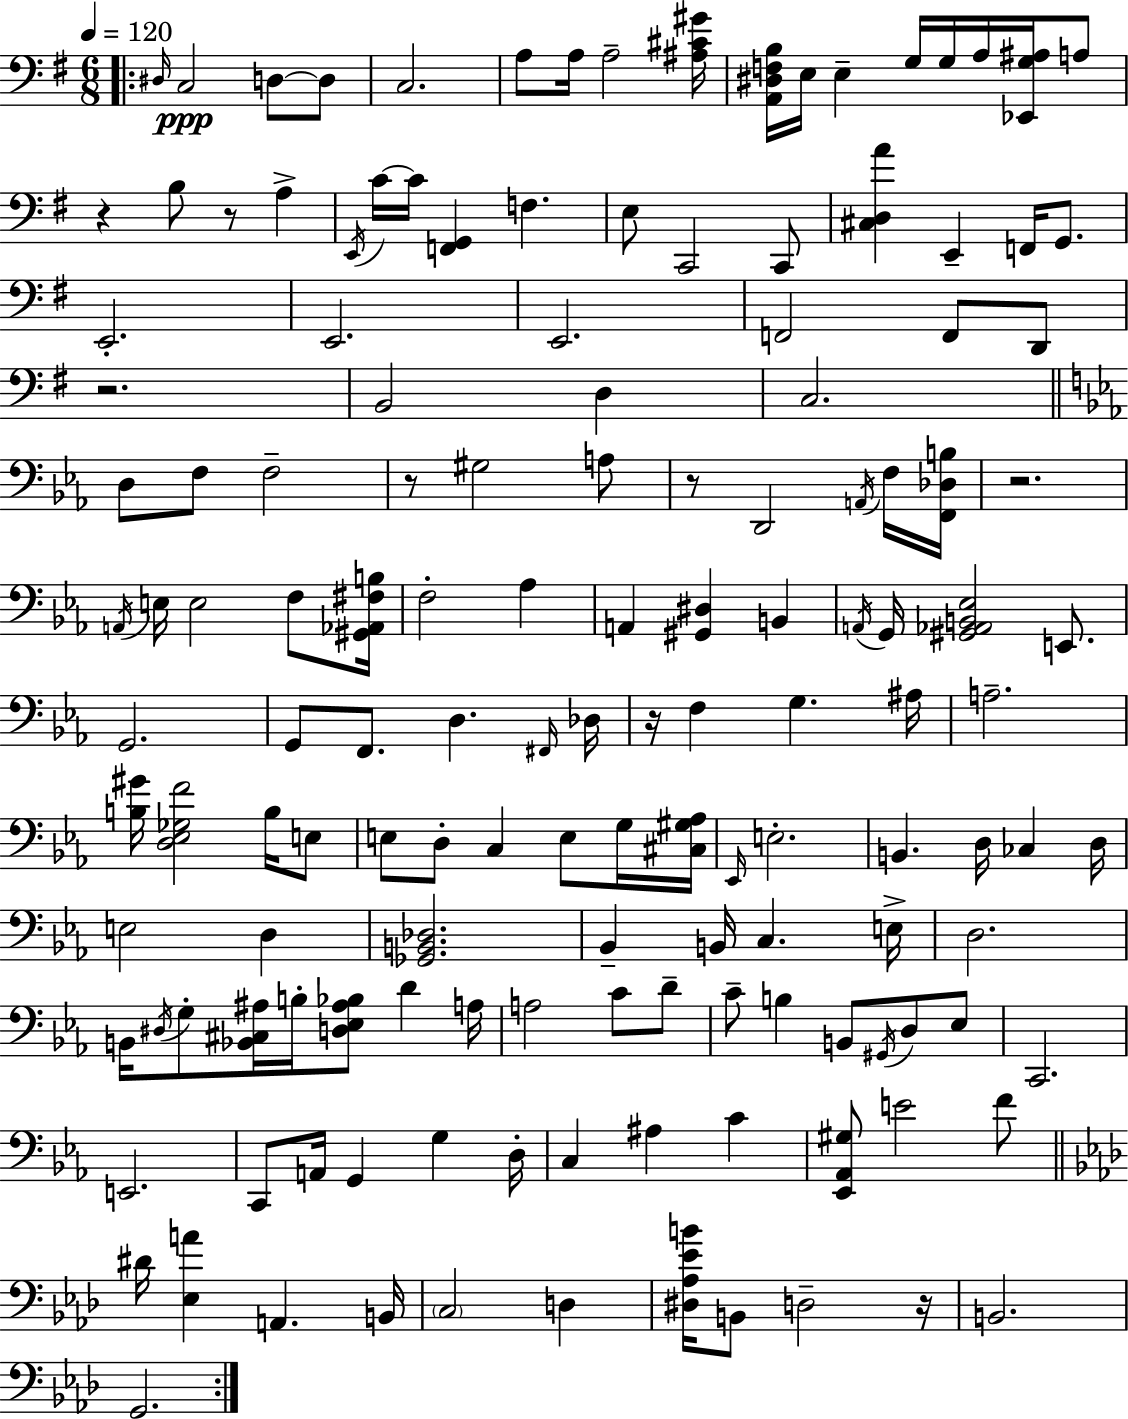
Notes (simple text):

{D#3/s} C3/h D3/e D3/e C3/h. A3/e A3/s A3/h [A#3,C#4,G#4]/s [A2,D#3,F3,B3]/s E3/s E3/q G3/s G3/s A3/s [Eb2,G3,A#3]/s A3/e R/q B3/e R/e A3/q {E2/s} C4/s C4/s [F2,G2]/q F3/q. E3/e C2/h C2/e [C#3,D3,A4]/q E2/q F2/s G2/e. E2/h. E2/h. E2/h. F2/h F2/e D2/e R/h. B2/h D3/q C3/h. D3/e F3/e F3/h R/e G#3/h A3/e R/e D2/h {A2/s} F3/s [F2,Db3,B3]/s R/h. {A2/s} E3/s E3/h F3/e [G#2,Ab2,F#3,B3]/s F3/h Ab3/q A2/q [G#2,D#3]/q B2/q {A2/s} G2/s [G#2,Ab2,B2,Eb3]/h E2/e. G2/h. G2/e F2/e. D3/q. {F#2/s} Db3/s R/s F3/q G3/q. A#3/s A3/h. [B3,G#4]/s [D3,Eb3,Gb3,F4]/h B3/s E3/e E3/e D3/e C3/q E3/e G3/s [C#3,G#3,Ab3]/s {Eb2/s} E3/h. B2/q. D3/s Cb3/q D3/s E3/h D3/q [Gb2,B2,Db3]/h. Bb2/q B2/s C3/q. E3/s D3/h. B2/s {D#3/s} G3/e [Bb2,C#3,A#3]/s B3/s [D3,Eb3,A#3,Bb3]/e D4/q A3/s A3/h C4/e D4/e C4/e B3/q B2/e {G#2/s} D3/e Eb3/e C2/h. E2/h. C2/e A2/s G2/q G3/q D3/s C3/q A#3/q C4/q [Eb2,Ab2,G#3]/e E4/h F4/e D#4/s [Eb3,A4]/q A2/q. B2/s C3/h D3/q [D#3,Ab3,Eb4,B4]/s B2/e D3/h R/s B2/h. G2/h.